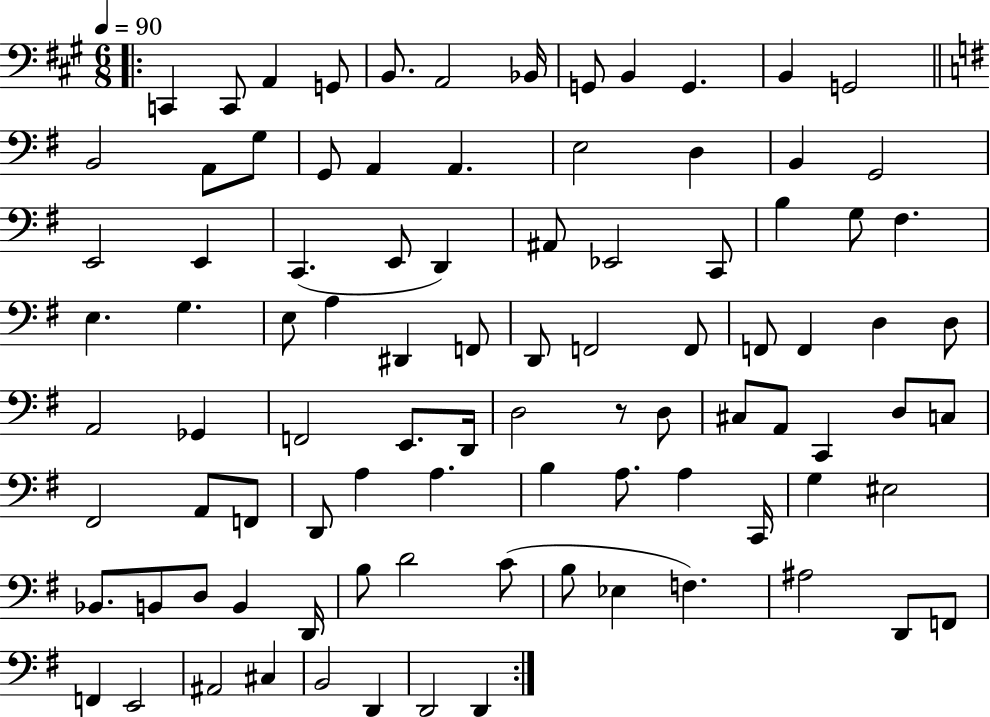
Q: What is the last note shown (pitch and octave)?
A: D2